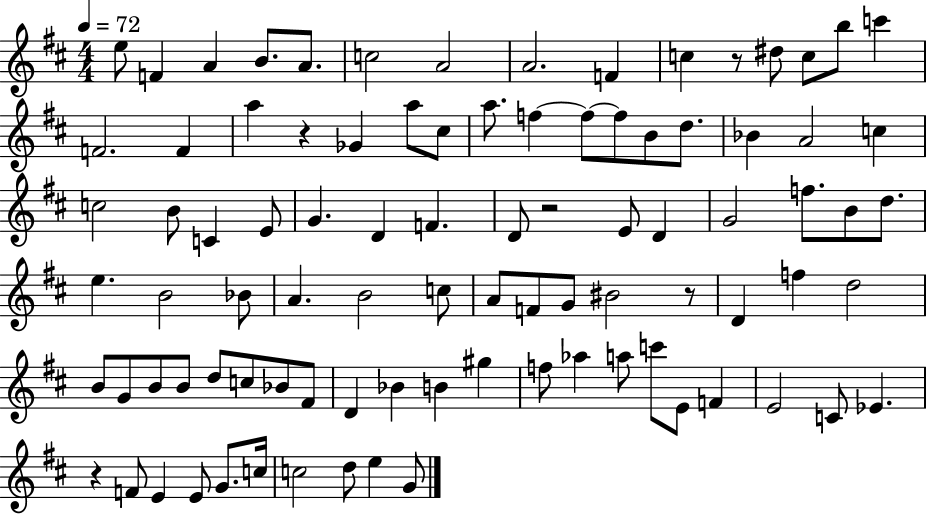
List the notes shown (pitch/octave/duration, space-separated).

E5/e F4/q A4/q B4/e. A4/e. C5/h A4/h A4/h. F4/q C5/q R/e D#5/e C5/e B5/e C6/q F4/h. F4/q A5/q R/q Gb4/q A5/e C#5/e A5/e. F5/q F5/e F5/e B4/e D5/e. Bb4/q A4/h C5/q C5/h B4/e C4/q E4/e G4/q. D4/q F4/q. D4/e R/h E4/e D4/q G4/h F5/e. B4/e D5/e. E5/q. B4/h Bb4/e A4/q. B4/h C5/e A4/e F4/e G4/e B#4/h R/e D4/q F5/q D5/h B4/e G4/e B4/e B4/e D5/e C5/e Bb4/e F#4/e D4/q Bb4/q B4/q G#5/q F5/e Ab5/q A5/e C6/e E4/e F4/q E4/h C4/e Eb4/q. R/q F4/e E4/q E4/e G4/e. C5/s C5/h D5/e E5/q G4/e